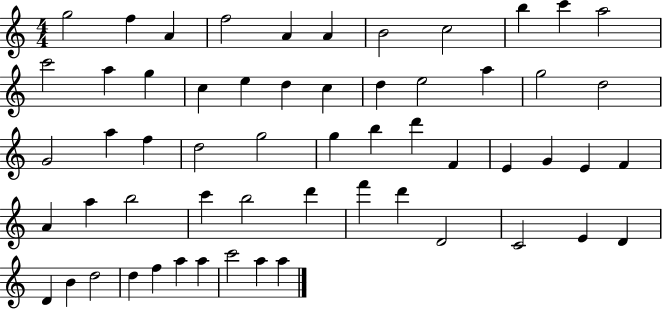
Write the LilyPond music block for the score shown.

{
  \clef treble
  \numericTimeSignature
  \time 4/4
  \key c \major
  g''2 f''4 a'4 | f''2 a'4 a'4 | b'2 c''2 | b''4 c'''4 a''2 | \break c'''2 a''4 g''4 | c''4 e''4 d''4 c''4 | d''4 e''2 a''4 | g''2 d''2 | \break g'2 a''4 f''4 | d''2 g''2 | g''4 b''4 d'''4 f'4 | e'4 g'4 e'4 f'4 | \break a'4 a''4 b''2 | c'''4 b''2 d'''4 | f'''4 d'''4 d'2 | c'2 e'4 d'4 | \break d'4 b'4 d''2 | d''4 f''4 a''4 a''4 | c'''2 a''4 a''4 | \bar "|."
}